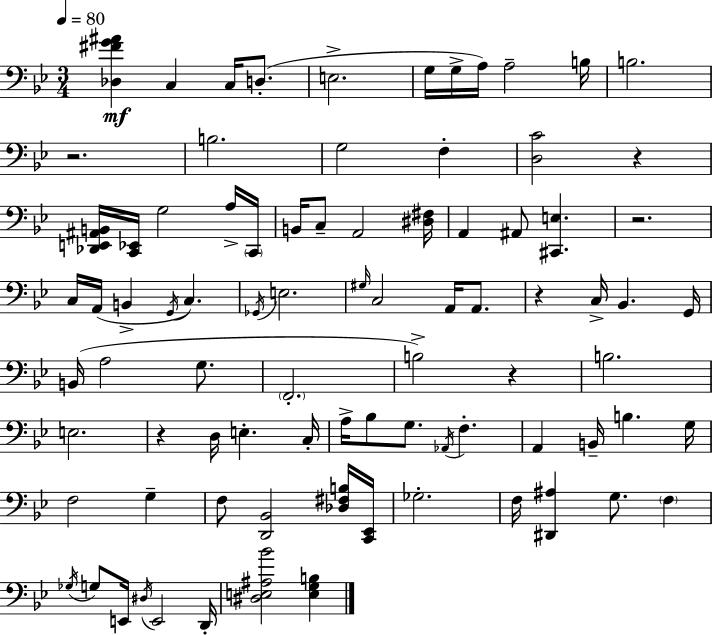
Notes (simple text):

[Db3,F#4,G4,A#4]/q C3/q C3/s D3/e. E3/h. G3/s G3/s A3/s A3/h B3/s B3/h. R/h. B3/h. G3/h F3/q [D3,C4]/h R/q [Db2,E2,A#2,B2]/s [C2,Eb2]/s G3/h A3/s C2/s B2/s C3/e A2/h [D#3,F#3]/s A2/q A#2/e [C#2,E3]/q. R/h. C3/s A2/s B2/q {G2/s} C3/q. {Gb2/s} E3/h. {G#3/s} C3/h A2/s A2/e. R/q C3/s Bb2/q. G2/s B2/s A3/h G3/e. F2/h. B3/h R/q B3/h. E3/h. R/q D3/s E3/q. C3/s A3/s Bb3/e G3/e. {Ab2/s} F3/q. A2/q B2/s B3/q. G3/s F3/h G3/q F3/e [D2,Bb2]/h [Db3,F#3,B3]/s [C2,Eb2]/s Gb3/h. F3/s [D#2,A#3]/q G3/e. F3/q {Gb3/s} G3/e E2/s {D#3/s} E2/h D2/s [D#3,E3,A#3,Bb4]/h [E3,G3,B3]/q